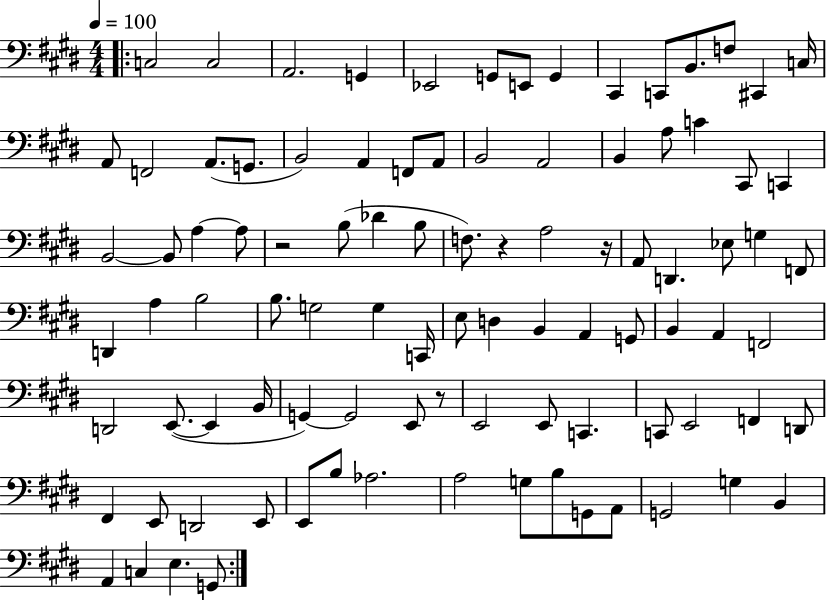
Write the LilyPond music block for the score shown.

{
  \clef bass
  \numericTimeSignature
  \time 4/4
  \key e \major
  \tempo 4 = 100
  \repeat volta 2 { \bar ".|:" c2 c2 | a,2. g,4 | ees,2 g,8 e,8 g,4 | cis,4 c,8 b,8. f8 cis,4 c16 | \break a,8 f,2 a,8.( g,8. | b,2) a,4 f,8 a,8 | b,2 a,2 | b,4 a8 c'4 cis,8 c,4 | \break b,2~ b,8 a4~ a8 | r2 b8( des'4 b8 | f8.) r4 a2 r16 | a,8 d,4. ees8 g4 f,8 | \break d,4 a4 b2 | b8. g2 g4 c,16 | e8 d4 b,4 a,4 g,8 | b,4 a,4 f,2 | \break d,2 e,8.~( e,4 b,16 | g,4~) g,2 e,8 r8 | e,2 e,8 c,4. | c,8 e,2 f,4 d,8 | \break fis,4 e,8 d,2 e,8 | e,8 b8 aes2. | a2 g8 b8 g,8 a,8 | g,2 g4 b,4 | \break a,4 c4 e4. g,8 | }
}